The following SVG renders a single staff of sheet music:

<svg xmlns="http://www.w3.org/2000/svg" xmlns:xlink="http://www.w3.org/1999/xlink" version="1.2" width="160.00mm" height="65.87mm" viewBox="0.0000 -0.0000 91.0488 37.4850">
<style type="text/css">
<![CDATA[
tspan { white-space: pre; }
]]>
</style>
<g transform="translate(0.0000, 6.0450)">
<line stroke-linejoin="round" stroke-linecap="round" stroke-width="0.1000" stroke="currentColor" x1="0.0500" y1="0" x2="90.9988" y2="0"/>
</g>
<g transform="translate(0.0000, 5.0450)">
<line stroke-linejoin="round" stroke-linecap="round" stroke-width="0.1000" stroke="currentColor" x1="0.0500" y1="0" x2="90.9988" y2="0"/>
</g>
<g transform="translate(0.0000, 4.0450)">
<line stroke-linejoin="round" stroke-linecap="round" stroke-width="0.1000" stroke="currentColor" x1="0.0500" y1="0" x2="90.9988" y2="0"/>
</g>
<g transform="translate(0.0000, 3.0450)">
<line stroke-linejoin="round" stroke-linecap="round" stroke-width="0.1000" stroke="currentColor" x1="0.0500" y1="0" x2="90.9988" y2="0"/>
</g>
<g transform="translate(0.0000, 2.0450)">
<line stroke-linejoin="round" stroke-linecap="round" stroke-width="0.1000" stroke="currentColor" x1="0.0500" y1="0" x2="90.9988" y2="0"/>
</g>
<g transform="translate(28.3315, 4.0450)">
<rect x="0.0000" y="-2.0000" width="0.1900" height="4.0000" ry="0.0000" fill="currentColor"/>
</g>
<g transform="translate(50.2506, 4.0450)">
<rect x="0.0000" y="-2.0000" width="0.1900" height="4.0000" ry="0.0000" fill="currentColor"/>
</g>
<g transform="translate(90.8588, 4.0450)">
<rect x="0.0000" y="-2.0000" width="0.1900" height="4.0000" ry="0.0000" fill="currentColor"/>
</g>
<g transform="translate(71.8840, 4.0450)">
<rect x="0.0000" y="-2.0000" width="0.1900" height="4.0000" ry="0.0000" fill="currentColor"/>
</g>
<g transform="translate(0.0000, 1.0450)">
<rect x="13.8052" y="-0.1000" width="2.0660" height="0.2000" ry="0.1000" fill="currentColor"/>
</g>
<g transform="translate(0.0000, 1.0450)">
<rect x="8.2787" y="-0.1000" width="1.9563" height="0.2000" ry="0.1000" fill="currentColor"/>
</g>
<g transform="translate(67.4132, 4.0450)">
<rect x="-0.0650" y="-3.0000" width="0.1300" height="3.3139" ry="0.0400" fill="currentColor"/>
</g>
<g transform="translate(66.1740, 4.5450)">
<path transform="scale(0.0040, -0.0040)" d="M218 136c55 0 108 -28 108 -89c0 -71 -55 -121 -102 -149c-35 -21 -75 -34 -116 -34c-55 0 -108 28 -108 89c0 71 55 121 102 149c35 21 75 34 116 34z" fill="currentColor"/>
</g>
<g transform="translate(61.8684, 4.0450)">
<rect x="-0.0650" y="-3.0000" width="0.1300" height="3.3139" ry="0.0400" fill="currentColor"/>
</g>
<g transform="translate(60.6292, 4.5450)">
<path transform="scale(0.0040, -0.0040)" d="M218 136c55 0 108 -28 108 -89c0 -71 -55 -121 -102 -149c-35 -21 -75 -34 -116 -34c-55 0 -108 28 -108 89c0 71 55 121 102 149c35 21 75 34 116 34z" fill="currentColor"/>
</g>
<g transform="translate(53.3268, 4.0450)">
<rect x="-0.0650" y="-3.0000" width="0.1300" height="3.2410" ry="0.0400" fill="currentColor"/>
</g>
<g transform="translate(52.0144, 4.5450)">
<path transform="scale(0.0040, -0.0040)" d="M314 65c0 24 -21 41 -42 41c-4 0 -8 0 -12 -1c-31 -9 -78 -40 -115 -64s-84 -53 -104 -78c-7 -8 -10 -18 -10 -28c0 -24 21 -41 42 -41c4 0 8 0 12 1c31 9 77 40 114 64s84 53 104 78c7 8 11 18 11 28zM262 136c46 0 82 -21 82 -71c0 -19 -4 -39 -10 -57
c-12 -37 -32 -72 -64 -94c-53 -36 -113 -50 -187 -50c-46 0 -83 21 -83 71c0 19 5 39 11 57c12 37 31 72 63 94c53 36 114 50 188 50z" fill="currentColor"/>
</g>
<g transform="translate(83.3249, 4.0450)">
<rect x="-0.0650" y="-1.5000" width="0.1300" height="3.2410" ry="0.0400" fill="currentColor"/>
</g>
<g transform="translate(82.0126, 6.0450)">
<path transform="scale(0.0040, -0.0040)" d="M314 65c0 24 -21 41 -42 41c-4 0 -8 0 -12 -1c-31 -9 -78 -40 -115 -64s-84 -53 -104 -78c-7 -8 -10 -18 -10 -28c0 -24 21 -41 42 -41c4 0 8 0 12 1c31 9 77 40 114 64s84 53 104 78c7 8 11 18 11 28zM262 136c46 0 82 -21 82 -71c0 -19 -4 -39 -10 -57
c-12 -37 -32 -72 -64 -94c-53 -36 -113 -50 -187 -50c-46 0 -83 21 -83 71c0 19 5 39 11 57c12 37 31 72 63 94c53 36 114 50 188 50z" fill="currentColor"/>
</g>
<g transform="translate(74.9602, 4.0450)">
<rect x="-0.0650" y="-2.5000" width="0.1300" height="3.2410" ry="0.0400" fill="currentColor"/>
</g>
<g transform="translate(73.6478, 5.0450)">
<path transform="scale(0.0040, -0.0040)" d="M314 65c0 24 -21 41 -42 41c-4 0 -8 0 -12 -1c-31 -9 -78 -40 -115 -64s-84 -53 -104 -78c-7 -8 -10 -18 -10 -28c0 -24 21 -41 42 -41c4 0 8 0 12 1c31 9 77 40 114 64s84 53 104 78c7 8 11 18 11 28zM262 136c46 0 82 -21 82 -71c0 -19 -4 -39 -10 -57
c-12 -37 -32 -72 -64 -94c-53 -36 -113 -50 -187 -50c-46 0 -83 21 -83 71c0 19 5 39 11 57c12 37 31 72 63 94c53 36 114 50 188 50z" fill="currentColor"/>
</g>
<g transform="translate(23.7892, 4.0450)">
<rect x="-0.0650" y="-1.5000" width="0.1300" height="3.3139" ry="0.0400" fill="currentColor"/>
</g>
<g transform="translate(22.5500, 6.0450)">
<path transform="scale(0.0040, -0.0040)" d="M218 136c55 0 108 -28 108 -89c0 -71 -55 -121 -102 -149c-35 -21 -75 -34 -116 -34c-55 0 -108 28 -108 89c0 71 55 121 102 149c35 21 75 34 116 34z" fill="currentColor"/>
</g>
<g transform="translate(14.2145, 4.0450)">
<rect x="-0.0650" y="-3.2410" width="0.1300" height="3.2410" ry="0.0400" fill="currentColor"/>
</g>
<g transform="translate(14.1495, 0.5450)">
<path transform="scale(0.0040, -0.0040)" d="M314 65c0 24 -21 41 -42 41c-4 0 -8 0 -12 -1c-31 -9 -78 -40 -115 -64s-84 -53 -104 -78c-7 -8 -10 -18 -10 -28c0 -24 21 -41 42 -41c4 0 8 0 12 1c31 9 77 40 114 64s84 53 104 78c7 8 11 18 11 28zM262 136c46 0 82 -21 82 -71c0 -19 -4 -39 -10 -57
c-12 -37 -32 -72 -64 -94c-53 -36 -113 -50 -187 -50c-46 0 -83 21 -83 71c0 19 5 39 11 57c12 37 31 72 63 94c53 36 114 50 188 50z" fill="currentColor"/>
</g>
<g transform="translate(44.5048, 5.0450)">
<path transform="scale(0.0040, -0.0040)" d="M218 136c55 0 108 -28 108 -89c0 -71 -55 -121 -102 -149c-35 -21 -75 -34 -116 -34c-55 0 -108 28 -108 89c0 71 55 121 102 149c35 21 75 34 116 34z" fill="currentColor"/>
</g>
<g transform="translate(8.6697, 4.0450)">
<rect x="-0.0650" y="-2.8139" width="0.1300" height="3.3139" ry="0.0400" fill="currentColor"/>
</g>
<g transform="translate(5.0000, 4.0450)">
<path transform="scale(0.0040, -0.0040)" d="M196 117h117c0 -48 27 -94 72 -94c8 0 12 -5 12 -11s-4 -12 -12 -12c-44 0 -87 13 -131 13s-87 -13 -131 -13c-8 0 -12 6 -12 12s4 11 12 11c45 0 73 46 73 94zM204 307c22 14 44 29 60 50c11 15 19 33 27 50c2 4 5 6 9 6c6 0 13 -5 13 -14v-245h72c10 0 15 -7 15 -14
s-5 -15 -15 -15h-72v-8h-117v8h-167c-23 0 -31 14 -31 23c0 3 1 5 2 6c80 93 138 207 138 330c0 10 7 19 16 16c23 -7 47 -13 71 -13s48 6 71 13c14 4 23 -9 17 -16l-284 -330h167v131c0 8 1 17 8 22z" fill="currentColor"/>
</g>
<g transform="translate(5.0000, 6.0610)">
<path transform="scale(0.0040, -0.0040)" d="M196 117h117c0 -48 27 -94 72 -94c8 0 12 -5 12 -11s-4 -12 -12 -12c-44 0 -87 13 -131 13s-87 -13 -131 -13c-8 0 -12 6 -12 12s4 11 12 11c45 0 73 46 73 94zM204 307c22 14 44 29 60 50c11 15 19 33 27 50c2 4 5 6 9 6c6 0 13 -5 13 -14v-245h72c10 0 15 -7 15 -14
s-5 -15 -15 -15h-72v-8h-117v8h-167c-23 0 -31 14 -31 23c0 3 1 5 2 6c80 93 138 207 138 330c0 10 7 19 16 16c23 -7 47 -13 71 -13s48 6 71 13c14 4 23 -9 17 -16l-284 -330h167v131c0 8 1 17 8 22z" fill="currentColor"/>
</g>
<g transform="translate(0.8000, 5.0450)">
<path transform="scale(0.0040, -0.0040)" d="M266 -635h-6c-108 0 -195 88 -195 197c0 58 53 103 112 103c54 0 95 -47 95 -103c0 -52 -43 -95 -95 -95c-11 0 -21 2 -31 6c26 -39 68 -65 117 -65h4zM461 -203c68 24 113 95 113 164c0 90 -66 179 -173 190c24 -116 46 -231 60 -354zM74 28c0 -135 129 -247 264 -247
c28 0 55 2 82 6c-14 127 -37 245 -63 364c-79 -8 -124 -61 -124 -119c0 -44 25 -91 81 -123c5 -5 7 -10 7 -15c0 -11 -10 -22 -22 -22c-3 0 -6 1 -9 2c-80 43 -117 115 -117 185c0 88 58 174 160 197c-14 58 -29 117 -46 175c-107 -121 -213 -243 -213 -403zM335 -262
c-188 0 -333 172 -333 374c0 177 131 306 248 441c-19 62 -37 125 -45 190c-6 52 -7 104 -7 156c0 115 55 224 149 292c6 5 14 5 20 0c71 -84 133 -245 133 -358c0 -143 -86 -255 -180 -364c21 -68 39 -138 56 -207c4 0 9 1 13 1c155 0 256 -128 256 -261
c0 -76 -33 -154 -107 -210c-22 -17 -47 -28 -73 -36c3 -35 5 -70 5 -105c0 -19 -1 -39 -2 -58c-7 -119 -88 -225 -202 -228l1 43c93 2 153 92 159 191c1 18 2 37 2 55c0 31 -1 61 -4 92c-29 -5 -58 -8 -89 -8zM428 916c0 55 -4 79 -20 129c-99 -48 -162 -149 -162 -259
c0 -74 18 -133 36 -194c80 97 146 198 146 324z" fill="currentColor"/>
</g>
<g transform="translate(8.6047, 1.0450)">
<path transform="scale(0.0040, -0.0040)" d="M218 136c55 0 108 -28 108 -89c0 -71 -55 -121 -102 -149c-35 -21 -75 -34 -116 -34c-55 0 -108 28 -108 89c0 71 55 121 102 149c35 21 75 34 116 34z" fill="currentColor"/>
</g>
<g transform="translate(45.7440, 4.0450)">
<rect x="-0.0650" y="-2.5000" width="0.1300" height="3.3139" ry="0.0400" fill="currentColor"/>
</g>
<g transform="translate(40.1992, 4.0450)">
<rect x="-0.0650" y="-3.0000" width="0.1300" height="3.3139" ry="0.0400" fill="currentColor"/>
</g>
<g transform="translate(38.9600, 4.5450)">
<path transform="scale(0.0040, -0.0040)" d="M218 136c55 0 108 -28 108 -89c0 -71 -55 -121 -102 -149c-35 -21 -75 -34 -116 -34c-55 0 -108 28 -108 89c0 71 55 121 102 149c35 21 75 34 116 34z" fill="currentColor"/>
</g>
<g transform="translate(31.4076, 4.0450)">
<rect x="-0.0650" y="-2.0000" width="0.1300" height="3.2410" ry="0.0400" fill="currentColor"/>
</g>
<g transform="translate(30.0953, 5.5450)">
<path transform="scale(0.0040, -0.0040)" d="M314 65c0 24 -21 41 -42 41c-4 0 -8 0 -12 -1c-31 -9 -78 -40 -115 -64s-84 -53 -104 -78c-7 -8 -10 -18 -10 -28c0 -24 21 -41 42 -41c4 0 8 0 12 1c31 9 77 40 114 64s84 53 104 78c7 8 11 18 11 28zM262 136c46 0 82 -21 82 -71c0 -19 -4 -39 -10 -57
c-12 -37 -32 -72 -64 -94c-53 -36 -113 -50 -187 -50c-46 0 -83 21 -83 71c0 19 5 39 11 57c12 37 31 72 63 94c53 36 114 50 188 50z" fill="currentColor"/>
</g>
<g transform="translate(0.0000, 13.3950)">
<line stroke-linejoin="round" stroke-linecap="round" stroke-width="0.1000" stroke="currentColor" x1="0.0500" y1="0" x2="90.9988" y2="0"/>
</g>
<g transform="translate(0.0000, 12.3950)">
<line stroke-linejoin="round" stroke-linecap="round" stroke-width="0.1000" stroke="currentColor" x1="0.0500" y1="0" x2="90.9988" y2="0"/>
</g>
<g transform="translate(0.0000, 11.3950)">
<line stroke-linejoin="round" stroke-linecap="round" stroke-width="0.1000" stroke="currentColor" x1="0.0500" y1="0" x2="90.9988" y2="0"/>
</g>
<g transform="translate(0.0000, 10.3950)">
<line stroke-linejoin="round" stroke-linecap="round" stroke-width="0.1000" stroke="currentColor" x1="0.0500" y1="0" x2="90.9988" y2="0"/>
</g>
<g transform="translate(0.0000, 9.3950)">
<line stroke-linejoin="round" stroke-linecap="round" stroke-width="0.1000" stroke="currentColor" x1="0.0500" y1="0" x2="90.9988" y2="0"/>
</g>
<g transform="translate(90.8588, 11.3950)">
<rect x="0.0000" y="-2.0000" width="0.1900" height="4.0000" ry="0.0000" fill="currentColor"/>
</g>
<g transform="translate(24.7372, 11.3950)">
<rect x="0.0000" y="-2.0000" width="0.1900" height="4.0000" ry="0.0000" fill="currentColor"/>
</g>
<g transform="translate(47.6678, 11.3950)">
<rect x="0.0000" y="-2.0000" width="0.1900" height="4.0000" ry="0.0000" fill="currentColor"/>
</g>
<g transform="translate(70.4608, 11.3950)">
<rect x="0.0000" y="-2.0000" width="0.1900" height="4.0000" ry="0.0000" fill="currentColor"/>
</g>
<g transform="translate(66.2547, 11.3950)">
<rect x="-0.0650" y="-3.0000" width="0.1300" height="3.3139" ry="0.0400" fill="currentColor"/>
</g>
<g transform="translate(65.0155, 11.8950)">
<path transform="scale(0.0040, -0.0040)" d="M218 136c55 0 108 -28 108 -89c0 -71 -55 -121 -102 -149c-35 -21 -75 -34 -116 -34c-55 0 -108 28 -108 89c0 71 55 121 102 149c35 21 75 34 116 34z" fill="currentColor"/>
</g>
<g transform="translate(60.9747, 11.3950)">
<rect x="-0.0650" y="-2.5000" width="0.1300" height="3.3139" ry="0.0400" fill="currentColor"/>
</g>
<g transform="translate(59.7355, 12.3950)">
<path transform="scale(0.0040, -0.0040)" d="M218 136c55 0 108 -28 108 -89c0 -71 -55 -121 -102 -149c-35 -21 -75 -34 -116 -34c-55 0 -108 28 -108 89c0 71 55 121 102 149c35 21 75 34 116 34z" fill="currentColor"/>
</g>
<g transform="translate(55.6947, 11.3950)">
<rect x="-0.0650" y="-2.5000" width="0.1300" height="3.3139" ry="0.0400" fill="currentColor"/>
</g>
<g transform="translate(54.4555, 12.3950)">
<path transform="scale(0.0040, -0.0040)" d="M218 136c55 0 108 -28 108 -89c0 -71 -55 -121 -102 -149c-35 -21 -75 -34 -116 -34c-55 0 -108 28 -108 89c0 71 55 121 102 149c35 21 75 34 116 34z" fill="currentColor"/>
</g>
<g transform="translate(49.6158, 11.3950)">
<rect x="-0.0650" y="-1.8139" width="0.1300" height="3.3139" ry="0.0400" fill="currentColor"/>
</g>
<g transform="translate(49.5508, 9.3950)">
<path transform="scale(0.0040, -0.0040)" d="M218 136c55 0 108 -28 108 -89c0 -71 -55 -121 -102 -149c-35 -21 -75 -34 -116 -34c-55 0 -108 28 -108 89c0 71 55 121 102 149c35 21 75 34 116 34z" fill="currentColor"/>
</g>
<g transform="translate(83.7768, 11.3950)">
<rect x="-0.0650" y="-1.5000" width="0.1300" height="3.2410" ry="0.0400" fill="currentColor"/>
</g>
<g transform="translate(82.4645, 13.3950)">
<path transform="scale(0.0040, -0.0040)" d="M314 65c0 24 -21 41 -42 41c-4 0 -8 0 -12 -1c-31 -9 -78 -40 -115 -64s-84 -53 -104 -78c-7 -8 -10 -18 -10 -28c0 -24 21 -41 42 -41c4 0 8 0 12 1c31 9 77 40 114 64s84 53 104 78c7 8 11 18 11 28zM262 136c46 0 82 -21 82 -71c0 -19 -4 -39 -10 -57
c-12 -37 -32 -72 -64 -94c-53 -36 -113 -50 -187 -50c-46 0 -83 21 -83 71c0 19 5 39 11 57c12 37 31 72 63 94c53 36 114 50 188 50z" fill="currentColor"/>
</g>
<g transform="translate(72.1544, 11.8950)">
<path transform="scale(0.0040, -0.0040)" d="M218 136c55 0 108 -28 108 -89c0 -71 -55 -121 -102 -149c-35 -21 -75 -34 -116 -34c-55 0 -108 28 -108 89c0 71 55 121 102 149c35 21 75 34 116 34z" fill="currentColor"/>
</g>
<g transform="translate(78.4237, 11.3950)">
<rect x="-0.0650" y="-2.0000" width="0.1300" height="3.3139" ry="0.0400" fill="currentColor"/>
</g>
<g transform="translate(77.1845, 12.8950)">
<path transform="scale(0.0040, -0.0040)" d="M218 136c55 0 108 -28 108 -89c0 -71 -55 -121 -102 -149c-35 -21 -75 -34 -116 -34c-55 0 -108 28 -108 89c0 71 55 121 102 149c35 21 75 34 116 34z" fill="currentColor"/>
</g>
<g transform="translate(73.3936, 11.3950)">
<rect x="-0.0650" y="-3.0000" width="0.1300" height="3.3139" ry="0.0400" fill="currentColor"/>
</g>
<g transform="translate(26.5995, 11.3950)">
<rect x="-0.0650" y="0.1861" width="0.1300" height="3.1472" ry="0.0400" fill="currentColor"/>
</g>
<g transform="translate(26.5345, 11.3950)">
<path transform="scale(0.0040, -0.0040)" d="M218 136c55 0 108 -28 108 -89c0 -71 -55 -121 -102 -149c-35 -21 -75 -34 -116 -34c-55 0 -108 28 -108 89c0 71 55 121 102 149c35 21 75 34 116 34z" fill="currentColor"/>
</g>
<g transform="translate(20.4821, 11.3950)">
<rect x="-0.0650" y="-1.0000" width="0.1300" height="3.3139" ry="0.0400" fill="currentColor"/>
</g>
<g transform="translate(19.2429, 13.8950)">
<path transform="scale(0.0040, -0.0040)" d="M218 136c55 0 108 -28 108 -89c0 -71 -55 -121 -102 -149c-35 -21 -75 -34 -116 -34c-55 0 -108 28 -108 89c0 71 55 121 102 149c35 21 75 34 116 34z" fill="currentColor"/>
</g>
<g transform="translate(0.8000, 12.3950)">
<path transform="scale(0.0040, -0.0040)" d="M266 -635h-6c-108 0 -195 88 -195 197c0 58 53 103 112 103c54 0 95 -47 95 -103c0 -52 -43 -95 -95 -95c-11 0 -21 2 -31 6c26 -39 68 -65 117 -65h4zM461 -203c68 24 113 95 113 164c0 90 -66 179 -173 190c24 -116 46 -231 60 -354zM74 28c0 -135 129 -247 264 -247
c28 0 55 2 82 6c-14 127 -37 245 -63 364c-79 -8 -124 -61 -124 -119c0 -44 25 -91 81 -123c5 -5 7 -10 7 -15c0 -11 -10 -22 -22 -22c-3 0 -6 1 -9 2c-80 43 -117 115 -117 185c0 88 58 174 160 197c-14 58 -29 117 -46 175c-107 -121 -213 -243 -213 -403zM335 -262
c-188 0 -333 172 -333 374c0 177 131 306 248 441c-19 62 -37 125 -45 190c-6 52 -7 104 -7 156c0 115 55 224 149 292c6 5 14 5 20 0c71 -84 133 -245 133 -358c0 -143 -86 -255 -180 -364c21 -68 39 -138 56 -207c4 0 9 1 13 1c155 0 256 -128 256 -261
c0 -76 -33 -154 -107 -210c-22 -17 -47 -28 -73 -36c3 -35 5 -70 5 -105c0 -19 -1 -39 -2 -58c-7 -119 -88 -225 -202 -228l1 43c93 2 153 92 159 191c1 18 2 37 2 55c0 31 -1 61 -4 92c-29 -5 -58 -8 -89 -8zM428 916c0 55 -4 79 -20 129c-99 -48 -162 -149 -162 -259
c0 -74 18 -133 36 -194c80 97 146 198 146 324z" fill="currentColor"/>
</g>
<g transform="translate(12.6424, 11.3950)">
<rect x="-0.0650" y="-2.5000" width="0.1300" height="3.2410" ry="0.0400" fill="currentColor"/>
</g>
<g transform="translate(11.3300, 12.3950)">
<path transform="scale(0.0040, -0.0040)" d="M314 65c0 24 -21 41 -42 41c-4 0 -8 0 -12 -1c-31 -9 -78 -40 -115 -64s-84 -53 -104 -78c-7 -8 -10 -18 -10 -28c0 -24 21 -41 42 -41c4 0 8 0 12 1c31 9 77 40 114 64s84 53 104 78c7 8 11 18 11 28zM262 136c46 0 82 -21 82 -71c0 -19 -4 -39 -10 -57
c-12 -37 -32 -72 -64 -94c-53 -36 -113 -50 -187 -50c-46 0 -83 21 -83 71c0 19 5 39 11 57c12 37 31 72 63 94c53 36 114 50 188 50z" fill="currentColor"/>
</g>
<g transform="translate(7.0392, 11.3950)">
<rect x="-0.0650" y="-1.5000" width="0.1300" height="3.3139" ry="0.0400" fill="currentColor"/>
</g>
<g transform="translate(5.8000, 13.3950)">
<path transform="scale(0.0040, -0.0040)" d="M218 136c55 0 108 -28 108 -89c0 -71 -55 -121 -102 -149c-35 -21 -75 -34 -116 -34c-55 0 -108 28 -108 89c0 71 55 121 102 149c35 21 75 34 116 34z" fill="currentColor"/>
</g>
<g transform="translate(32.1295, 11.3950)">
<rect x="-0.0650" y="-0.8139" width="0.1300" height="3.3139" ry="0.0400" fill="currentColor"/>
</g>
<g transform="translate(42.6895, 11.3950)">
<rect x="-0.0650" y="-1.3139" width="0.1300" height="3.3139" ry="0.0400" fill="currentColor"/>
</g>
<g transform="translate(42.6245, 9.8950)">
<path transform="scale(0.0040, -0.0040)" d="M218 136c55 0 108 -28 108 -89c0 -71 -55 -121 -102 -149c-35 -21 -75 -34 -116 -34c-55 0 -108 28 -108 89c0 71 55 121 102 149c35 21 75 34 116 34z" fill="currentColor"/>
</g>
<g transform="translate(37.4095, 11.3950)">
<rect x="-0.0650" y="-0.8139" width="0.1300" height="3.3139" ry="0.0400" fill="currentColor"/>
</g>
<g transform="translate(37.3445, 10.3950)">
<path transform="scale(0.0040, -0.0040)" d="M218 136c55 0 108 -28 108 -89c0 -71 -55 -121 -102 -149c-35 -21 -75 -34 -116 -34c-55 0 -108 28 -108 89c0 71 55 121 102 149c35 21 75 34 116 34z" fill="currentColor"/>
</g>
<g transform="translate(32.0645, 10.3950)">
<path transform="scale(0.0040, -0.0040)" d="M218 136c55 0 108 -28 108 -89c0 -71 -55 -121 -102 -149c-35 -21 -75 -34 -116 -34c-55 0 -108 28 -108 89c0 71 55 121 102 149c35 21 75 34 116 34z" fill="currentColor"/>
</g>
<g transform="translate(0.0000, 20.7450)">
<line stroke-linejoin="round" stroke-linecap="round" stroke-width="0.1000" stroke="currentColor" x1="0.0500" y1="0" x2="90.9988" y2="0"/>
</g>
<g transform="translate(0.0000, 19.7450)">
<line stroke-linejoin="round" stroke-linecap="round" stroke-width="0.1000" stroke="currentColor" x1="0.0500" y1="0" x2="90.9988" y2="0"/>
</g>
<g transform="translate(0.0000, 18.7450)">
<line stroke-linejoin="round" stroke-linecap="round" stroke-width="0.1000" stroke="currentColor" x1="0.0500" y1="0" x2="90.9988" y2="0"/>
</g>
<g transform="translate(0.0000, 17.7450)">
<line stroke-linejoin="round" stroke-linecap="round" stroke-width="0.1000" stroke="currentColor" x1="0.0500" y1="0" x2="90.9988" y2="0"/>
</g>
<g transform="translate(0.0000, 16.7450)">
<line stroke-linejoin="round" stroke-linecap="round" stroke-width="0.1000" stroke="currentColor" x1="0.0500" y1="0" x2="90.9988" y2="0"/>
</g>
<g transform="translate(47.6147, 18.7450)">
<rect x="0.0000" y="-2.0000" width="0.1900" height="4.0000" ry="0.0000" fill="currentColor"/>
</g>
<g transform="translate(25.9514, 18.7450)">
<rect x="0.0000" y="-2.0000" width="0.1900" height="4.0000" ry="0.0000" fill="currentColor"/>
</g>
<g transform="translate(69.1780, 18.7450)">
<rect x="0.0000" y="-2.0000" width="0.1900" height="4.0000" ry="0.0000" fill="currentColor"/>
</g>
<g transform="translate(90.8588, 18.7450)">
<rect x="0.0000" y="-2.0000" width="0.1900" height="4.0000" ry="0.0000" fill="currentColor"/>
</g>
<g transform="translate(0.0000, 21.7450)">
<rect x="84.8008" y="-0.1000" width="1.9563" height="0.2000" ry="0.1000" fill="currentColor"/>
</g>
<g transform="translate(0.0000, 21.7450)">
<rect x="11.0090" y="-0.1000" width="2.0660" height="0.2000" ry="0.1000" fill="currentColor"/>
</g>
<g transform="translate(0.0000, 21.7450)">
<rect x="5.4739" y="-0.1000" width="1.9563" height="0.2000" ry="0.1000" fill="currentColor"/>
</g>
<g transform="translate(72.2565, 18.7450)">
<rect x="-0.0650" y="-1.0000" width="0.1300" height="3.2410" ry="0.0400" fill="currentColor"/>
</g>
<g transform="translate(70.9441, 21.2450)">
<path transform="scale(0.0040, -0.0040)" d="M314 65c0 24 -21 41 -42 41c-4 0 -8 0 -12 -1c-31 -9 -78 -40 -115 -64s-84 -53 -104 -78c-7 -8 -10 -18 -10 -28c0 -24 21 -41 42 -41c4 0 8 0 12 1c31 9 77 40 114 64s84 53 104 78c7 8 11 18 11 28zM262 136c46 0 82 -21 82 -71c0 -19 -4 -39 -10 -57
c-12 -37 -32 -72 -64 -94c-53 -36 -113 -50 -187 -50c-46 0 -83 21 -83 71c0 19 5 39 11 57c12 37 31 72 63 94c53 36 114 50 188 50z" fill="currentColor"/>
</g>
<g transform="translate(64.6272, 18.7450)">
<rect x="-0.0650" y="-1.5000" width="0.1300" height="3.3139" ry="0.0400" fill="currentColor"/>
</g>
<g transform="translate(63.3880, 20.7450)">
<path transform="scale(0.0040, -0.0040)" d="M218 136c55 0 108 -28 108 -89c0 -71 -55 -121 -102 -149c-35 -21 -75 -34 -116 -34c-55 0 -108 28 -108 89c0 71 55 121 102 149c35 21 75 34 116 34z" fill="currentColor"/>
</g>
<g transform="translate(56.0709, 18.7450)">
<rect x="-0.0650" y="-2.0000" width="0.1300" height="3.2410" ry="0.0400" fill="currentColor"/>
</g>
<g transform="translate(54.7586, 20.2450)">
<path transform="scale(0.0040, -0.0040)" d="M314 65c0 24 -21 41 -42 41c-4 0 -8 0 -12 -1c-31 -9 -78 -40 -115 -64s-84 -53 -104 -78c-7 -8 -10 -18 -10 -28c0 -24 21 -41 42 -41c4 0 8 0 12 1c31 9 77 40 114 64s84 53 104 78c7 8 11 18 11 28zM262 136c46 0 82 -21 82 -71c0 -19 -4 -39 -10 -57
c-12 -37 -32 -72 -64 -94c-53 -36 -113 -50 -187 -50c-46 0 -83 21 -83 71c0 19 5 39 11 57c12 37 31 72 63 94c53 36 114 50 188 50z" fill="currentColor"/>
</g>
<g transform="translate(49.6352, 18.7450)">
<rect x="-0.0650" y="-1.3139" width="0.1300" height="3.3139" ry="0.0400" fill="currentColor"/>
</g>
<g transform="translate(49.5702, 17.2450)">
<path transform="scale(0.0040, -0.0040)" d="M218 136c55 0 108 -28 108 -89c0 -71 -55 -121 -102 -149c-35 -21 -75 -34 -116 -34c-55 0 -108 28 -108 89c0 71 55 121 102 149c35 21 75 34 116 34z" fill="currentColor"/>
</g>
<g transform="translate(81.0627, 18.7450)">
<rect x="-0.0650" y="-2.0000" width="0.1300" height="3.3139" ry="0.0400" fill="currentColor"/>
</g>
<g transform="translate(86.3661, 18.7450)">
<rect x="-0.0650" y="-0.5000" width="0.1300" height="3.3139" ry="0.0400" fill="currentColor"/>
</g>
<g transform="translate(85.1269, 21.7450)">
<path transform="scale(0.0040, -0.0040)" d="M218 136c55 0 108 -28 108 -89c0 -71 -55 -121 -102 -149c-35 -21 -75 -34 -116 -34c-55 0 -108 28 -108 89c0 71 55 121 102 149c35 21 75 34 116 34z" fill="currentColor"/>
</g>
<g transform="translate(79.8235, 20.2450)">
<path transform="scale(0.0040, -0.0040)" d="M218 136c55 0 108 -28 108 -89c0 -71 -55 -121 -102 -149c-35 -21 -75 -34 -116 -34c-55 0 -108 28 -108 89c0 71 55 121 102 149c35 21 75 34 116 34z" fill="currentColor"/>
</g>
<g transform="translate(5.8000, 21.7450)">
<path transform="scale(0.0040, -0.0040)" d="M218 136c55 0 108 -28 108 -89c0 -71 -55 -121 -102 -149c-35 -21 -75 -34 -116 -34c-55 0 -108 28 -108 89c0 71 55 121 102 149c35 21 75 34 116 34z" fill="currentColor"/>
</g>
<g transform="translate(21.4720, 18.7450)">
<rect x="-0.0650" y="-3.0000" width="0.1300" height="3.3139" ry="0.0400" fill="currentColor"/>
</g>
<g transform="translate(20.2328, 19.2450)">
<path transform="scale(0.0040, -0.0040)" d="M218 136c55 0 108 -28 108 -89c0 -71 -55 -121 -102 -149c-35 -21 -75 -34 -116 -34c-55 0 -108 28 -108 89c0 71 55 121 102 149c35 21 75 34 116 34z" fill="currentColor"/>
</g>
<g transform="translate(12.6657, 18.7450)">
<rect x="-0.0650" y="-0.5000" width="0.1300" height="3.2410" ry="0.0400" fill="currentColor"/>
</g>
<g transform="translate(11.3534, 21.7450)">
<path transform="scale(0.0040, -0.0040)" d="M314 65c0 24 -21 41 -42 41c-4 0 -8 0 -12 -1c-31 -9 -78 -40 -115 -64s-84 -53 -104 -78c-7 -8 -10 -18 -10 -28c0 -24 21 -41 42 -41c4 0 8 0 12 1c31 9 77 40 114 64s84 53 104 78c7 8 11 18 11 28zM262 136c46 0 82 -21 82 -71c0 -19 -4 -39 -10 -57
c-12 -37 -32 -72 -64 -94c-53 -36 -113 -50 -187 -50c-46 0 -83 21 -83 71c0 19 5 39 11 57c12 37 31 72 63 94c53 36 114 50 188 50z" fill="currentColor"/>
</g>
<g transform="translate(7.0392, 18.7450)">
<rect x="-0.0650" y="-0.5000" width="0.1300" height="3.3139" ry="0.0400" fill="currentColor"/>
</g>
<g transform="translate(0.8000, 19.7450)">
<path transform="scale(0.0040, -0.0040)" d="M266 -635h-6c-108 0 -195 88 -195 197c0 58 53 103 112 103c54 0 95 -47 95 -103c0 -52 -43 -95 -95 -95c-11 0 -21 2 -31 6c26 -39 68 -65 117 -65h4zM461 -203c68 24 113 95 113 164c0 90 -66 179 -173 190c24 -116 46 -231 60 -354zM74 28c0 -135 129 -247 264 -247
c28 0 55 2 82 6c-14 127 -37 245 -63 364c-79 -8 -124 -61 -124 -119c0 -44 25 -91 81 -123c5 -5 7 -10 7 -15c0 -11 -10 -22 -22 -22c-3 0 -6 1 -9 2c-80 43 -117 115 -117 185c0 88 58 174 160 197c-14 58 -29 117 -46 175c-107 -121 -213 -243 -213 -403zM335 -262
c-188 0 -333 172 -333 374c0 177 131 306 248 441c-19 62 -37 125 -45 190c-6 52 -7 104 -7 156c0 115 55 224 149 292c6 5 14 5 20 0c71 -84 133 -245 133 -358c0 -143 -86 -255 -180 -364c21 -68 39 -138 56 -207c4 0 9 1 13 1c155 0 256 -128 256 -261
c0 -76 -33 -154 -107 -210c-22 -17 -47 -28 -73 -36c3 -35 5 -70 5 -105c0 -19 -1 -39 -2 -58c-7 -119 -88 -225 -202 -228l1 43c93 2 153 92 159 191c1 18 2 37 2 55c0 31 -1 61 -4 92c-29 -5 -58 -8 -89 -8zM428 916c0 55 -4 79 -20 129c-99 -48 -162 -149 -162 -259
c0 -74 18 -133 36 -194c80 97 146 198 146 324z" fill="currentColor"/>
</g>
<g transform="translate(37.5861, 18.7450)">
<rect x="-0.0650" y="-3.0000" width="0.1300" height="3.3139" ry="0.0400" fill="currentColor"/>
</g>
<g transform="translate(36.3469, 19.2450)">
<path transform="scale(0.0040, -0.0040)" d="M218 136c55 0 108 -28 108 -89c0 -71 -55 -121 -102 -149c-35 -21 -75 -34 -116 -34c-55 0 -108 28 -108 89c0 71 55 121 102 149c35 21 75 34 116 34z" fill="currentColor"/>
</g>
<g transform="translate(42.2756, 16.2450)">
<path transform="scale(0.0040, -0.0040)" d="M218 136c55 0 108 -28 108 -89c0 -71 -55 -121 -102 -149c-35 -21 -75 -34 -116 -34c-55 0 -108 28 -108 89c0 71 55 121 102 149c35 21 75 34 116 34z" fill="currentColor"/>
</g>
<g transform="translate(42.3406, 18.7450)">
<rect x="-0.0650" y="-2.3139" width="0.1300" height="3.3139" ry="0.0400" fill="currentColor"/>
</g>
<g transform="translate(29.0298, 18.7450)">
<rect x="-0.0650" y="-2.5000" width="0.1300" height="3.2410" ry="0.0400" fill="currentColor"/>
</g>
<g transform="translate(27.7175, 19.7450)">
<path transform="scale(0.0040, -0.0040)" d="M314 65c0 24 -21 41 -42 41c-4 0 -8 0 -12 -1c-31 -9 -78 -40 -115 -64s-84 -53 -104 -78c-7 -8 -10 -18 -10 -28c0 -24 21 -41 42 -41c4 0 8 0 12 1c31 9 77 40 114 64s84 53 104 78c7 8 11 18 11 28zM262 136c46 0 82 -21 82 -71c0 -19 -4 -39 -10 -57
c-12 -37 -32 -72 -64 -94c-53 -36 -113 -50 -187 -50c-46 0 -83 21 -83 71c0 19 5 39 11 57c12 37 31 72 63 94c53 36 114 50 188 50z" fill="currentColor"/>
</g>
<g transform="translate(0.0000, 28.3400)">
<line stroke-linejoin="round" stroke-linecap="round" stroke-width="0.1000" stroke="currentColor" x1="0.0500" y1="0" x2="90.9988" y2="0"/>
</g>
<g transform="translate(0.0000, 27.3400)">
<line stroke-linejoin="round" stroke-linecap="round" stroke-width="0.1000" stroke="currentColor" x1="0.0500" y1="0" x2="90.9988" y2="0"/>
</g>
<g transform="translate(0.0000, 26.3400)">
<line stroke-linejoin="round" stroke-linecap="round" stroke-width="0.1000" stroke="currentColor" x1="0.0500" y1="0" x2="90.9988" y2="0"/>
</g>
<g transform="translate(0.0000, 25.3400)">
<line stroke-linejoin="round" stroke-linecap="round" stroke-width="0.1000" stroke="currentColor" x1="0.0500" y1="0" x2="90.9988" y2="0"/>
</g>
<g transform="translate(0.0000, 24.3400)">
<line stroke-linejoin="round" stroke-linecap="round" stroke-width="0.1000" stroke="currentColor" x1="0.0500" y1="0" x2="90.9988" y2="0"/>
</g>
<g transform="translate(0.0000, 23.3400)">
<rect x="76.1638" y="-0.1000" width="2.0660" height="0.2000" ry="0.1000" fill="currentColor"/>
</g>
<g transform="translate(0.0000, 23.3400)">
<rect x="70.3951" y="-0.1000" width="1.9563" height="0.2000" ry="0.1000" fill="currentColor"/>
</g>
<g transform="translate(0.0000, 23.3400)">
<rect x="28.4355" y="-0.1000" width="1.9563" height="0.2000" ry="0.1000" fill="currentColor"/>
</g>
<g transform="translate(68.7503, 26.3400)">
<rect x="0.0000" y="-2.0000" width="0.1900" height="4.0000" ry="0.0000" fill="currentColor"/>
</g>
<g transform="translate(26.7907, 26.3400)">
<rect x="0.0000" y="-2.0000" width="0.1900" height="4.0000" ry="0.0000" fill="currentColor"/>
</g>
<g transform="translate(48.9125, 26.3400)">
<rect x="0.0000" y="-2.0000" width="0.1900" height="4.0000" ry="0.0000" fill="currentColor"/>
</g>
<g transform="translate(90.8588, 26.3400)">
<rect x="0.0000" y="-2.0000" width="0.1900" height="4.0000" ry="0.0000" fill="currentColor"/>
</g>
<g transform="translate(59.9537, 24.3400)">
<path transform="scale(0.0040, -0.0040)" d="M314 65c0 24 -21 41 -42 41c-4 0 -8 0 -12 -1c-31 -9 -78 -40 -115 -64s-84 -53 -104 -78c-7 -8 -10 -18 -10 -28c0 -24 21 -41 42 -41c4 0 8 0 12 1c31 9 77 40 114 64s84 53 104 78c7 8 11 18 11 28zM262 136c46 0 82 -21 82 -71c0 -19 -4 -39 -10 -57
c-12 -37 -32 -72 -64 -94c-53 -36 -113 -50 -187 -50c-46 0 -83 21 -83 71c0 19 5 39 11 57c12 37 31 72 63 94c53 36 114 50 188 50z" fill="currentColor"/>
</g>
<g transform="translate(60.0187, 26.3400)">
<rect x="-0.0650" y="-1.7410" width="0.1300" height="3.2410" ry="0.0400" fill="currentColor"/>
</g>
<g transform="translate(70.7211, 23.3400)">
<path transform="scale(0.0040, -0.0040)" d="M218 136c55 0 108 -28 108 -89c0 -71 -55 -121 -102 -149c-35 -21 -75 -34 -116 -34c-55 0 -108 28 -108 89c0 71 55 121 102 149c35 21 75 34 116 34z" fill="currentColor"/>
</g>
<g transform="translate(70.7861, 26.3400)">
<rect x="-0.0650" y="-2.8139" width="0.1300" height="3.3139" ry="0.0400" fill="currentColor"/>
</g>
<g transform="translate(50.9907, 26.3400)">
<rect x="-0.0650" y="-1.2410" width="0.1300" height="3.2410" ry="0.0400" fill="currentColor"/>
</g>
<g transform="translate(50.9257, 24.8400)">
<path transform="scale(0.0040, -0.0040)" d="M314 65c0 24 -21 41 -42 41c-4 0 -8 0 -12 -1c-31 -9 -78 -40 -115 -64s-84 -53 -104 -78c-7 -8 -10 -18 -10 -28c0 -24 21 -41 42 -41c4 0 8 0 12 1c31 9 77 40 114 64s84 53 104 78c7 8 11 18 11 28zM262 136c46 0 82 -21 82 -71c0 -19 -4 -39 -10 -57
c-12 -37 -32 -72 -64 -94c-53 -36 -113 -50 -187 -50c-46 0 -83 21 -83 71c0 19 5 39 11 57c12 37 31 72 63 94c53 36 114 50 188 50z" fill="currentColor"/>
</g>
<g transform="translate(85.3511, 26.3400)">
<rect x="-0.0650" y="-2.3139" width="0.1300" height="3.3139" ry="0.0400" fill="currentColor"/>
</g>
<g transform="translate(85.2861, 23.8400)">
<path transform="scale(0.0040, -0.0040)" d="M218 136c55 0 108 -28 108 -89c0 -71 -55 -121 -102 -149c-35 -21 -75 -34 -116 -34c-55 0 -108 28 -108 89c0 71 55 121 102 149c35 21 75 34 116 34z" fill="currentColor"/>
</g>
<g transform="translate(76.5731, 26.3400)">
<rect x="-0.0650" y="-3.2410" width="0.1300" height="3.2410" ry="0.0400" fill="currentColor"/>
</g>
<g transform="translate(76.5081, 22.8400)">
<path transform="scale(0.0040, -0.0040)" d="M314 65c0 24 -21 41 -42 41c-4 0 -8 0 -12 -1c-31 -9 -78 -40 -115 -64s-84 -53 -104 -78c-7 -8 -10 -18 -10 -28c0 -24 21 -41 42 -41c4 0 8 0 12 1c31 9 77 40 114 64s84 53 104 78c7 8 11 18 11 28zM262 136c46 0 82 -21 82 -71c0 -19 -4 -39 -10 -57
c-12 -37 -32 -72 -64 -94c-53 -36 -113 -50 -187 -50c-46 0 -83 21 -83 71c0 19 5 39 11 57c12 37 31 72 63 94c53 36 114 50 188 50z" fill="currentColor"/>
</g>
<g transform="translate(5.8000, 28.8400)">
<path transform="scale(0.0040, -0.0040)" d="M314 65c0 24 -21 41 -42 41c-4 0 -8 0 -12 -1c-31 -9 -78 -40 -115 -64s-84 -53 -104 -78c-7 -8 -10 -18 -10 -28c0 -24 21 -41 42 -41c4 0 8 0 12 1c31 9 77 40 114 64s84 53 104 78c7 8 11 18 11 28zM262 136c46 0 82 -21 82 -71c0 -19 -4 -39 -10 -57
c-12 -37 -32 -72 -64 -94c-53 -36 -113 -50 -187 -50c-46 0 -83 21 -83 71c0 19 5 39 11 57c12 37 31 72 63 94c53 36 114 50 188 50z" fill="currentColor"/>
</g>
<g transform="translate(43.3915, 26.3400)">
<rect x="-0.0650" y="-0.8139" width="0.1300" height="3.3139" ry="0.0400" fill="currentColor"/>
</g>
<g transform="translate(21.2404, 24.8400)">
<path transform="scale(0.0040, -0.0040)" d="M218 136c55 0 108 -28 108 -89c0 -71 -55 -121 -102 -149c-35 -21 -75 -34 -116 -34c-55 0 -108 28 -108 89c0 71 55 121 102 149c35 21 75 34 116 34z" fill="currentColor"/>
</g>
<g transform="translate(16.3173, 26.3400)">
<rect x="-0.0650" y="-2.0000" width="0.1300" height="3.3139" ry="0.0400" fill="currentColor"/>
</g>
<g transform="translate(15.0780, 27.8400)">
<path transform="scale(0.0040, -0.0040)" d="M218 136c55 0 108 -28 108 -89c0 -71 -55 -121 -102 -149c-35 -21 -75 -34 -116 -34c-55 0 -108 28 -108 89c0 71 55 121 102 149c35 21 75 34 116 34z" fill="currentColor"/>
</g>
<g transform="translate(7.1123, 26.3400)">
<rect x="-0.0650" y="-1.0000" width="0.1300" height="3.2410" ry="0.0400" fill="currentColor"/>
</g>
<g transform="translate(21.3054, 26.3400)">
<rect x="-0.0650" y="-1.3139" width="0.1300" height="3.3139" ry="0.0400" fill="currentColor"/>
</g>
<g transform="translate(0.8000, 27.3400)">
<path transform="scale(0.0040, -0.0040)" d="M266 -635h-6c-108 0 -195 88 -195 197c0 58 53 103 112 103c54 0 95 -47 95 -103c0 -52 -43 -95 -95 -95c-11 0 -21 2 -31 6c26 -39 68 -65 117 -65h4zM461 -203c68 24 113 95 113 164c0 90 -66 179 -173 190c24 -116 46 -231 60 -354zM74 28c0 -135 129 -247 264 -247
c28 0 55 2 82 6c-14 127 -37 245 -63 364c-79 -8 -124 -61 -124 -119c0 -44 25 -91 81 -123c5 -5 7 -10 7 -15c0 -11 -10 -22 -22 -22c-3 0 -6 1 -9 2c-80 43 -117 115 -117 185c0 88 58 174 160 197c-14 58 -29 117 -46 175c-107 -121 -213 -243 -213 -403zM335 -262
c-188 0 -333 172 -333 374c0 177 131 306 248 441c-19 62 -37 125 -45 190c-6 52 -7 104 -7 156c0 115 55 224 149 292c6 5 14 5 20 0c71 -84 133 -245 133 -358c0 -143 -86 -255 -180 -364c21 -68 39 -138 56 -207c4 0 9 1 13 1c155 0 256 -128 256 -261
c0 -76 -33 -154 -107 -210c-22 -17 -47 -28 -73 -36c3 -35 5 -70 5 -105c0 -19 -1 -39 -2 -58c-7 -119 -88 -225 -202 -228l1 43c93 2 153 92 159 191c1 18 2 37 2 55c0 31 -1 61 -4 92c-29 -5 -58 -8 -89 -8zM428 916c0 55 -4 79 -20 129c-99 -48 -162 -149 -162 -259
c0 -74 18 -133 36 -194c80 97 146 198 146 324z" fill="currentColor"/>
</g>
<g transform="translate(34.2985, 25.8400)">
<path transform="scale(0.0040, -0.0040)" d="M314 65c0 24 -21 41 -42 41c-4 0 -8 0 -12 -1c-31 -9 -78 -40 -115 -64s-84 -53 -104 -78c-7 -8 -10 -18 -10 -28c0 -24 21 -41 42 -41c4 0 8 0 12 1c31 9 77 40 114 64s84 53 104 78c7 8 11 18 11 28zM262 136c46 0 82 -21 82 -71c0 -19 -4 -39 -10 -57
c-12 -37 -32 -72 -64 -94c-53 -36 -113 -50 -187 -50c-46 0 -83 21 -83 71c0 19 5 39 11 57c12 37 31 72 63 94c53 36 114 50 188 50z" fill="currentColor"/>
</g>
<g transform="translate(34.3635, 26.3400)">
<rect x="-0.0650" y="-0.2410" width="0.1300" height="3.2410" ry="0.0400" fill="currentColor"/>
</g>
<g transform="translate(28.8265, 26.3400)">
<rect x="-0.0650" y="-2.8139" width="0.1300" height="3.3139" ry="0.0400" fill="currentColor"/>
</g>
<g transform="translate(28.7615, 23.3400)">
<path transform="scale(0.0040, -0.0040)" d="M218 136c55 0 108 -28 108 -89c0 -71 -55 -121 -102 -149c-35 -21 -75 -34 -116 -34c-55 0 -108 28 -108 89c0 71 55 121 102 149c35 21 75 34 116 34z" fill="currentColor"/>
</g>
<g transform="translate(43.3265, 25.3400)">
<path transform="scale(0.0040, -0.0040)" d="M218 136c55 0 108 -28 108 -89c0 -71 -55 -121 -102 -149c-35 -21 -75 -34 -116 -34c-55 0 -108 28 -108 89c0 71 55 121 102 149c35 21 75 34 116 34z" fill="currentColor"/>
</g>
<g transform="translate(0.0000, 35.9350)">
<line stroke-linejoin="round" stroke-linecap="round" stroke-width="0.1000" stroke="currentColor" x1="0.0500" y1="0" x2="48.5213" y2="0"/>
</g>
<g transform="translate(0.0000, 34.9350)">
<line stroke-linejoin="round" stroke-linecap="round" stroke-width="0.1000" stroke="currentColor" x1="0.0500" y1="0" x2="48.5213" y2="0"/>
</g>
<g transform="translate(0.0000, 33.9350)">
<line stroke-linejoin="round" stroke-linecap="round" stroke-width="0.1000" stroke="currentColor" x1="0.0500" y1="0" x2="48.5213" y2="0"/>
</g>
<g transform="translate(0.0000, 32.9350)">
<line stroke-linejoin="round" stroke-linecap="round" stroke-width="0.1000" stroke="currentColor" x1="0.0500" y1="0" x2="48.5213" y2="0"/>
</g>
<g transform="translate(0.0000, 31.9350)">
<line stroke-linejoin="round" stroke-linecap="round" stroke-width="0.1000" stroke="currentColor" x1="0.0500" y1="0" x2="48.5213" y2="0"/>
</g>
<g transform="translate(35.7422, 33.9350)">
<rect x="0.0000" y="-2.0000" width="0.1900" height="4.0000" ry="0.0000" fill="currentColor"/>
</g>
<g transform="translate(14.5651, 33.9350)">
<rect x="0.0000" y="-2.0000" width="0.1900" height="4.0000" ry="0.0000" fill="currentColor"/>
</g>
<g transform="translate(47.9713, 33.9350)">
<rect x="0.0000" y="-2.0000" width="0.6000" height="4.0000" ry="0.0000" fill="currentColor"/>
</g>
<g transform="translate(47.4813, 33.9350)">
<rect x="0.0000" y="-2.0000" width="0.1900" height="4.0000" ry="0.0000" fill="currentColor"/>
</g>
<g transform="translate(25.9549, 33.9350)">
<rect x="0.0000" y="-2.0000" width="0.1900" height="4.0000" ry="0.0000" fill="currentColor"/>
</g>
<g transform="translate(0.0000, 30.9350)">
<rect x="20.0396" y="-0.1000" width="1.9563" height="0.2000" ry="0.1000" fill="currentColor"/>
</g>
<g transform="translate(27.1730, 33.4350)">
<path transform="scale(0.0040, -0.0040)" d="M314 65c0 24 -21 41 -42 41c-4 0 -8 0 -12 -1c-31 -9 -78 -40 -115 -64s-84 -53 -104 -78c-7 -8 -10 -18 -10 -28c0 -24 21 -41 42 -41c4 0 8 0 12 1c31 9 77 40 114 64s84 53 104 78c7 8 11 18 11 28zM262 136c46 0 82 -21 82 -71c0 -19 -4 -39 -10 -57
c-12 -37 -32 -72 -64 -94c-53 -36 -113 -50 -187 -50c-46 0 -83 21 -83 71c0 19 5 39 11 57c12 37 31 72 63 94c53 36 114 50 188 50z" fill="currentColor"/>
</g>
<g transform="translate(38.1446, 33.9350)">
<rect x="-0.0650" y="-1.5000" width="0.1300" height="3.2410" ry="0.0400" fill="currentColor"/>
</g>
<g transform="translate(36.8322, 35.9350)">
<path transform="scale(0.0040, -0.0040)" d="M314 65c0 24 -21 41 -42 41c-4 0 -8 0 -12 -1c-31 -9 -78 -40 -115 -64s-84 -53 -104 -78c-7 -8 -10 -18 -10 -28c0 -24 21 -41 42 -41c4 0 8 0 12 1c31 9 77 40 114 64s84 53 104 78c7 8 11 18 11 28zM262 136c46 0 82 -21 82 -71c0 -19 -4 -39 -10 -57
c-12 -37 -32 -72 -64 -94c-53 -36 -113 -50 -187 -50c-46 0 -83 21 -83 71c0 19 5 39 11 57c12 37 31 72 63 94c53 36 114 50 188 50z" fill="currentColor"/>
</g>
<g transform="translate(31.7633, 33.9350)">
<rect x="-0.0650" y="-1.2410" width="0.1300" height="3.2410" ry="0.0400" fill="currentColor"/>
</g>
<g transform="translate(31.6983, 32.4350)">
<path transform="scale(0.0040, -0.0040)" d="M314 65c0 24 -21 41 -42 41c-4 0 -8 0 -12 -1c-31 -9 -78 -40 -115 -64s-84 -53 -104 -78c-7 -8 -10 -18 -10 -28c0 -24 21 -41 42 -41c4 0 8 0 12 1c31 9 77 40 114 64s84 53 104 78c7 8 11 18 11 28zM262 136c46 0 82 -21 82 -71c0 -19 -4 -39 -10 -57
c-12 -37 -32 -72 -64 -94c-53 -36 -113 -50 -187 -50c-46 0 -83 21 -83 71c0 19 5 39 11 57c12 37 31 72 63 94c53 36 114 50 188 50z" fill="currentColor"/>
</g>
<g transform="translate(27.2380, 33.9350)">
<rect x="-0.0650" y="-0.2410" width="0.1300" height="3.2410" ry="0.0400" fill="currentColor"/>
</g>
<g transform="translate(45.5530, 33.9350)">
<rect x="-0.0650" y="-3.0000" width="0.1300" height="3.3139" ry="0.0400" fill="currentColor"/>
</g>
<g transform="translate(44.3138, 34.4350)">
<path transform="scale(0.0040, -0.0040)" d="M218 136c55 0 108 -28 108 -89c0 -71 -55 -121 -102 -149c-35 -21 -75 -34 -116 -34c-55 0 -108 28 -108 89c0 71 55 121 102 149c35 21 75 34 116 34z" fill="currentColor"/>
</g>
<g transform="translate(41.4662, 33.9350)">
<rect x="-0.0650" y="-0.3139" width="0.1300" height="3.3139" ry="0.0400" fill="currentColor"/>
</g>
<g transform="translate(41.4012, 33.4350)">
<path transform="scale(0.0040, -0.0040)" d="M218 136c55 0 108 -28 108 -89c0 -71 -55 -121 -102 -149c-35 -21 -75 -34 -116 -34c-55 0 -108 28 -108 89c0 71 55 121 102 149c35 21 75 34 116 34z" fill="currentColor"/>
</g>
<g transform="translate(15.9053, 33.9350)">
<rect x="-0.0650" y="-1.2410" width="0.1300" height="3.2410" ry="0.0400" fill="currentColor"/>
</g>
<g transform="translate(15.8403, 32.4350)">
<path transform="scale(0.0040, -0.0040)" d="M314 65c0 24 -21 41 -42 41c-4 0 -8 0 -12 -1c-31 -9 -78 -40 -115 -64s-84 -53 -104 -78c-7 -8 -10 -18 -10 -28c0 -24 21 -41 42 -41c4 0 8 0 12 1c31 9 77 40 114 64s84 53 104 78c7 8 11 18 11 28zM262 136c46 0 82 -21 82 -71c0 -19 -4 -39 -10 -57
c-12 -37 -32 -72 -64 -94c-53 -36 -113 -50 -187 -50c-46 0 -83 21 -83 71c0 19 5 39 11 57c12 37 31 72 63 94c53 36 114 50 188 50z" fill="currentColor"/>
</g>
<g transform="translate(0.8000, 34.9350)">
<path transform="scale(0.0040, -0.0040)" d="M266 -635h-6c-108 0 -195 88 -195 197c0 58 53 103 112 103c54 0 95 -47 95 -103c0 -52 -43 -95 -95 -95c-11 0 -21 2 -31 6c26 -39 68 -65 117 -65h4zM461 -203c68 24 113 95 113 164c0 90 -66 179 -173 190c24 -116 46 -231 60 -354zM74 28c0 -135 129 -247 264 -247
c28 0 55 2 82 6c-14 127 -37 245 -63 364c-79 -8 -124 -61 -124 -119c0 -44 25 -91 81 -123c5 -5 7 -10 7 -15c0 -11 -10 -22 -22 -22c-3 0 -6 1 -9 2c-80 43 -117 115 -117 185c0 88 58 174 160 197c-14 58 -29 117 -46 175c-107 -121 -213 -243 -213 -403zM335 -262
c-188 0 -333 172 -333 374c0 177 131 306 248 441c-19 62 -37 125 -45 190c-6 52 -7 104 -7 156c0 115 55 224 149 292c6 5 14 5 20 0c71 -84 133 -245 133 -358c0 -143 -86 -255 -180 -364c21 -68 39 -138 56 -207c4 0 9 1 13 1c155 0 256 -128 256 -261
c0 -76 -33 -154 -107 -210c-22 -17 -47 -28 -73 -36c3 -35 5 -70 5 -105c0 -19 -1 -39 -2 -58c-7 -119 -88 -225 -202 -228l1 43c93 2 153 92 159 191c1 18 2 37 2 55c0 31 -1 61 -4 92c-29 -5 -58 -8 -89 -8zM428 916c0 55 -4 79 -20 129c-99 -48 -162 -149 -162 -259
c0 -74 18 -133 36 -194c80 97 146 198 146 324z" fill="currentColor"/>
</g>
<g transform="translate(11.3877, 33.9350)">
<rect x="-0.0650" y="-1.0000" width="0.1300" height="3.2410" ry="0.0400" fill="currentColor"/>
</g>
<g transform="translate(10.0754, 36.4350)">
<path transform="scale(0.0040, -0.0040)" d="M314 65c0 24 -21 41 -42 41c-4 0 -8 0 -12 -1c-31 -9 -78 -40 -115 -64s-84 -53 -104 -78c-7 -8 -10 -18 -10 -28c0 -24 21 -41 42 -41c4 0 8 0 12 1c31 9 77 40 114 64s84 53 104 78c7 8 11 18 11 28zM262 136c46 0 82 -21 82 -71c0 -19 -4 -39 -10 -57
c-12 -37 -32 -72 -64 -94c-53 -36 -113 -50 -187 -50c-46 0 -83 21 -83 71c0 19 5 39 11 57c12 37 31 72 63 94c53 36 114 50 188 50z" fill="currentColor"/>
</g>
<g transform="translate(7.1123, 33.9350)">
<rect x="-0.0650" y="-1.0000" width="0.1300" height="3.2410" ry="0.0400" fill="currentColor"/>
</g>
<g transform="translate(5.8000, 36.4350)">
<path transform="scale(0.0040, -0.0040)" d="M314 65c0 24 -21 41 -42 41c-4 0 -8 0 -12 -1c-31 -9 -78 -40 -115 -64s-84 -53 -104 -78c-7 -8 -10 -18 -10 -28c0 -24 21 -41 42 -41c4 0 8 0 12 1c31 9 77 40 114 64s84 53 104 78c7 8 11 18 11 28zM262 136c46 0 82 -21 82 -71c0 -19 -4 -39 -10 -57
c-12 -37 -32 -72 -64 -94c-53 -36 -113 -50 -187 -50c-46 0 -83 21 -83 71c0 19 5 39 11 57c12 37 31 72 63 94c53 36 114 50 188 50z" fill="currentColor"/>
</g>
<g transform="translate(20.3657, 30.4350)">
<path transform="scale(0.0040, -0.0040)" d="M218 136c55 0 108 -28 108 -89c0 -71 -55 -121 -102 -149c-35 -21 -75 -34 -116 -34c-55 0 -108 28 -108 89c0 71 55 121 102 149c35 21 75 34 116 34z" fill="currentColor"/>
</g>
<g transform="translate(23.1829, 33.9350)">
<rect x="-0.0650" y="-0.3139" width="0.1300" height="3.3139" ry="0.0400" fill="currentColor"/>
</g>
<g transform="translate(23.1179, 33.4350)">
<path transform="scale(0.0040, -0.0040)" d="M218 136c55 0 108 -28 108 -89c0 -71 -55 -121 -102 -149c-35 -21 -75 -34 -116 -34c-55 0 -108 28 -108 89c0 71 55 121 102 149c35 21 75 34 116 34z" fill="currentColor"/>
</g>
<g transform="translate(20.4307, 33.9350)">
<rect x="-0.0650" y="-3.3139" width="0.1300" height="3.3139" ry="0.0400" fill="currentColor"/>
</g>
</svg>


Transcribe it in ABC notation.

X:1
T:
M:4/4
L:1/8
K:C
a2 b4 E2 | F4 A2 G2 | A4 A2 A2 | G4 E4 |
E2 G4 D2 | B2 d2 d2 e2 | f2 G2 G2 A2 | A2 F2 E4 |
C2 C4 A2 | G4 A2 g2 | e2 F4 E2 | D4 F2 C2 |
D4 F2 e2 | a2 c4 d2 | e4 f4 | a2 b4 g2 |
D4 D4 | e4 b2 c2 | c4 e4 | E4 c2 A2 |]